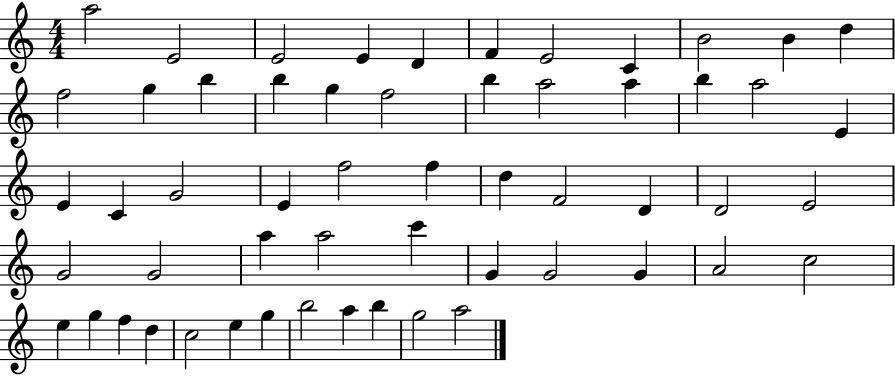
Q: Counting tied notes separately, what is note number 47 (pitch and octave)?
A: F5